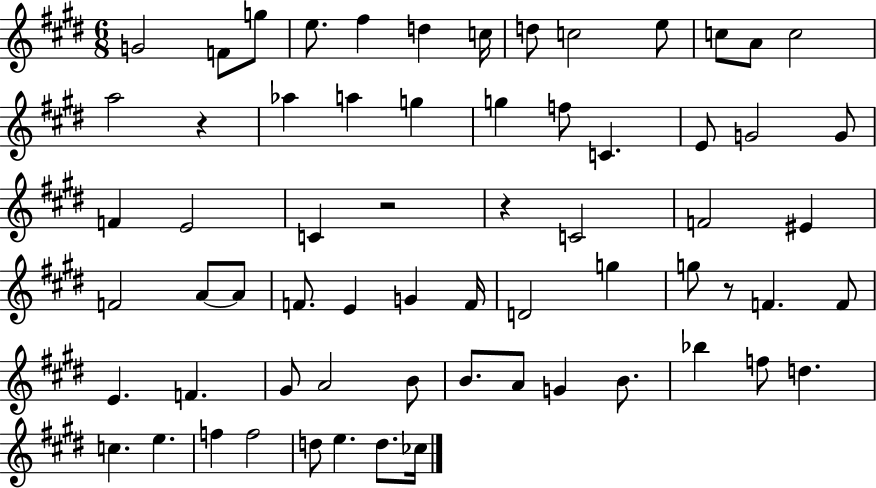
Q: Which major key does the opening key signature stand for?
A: E major